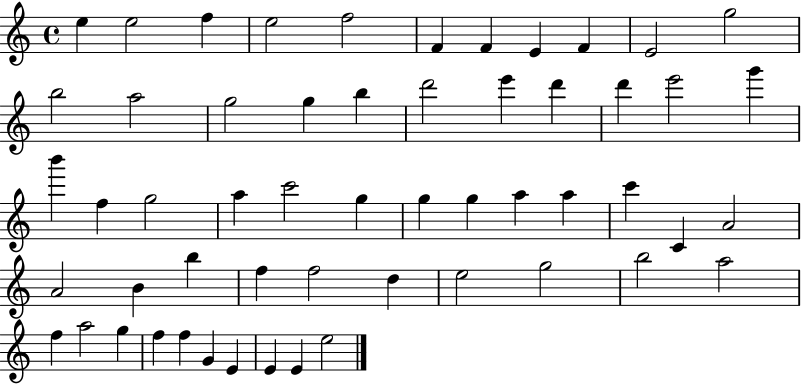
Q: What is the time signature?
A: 4/4